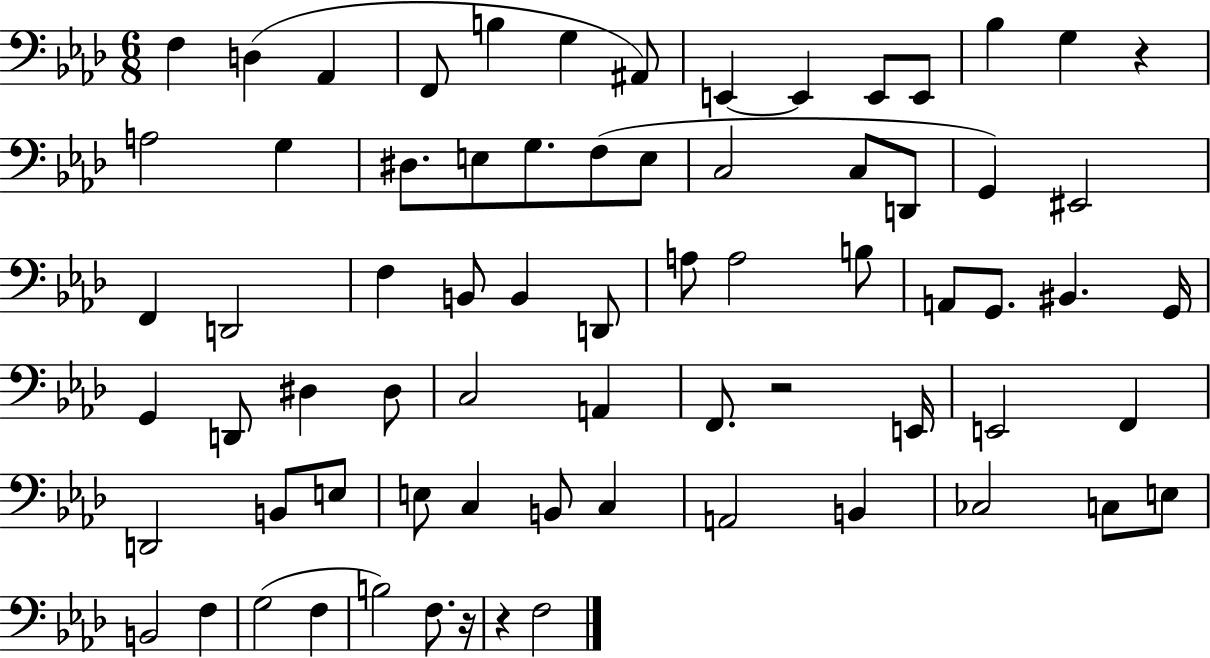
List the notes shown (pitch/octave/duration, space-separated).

F3/q D3/q Ab2/q F2/e B3/q G3/q A#2/e E2/q E2/q E2/e E2/e Bb3/q G3/q R/q A3/h G3/q D#3/e. E3/e G3/e. F3/e E3/e C3/h C3/e D2/e G2/q E#2/h F2/q D2/h F3/q B2/e B2/q D2/e A3/e A3/h B3/e A2/e G2/e. B#2/q. G2/s G2/q D2/e D#3/q D#3/e C3/h A2/q F2/e. R/h E2/s E2/h F2/q D2/h B2/e E3/e E3/e C3/q B2/e C3/q A2/h B2/q Cb3/h C3/e E3/e B2/h F3/q G3/h F3/q B3/h F3/e. R/s R/q F3/h